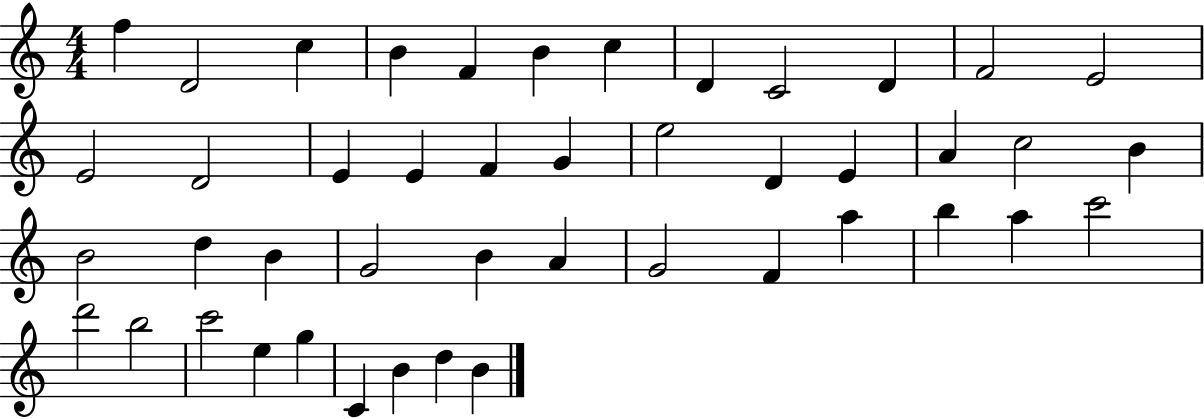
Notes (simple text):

F5/q D4/h C5/q B4/q F4/q B4/q C5/q D4/q C4/h D4/q F4/h E4/h E4/h D4/h E4/q E4/q F4/q G4/q E5/h D4/q E4/q A4/q C5/h B4/q B4/h D5/q B4/q G4/h B4/q A4/q G4/h F4/q A5/q B5/q A5/q C6/h D6/h B5/h C6/h E5/q G5/q C4/q B4/q D5/q B4/q